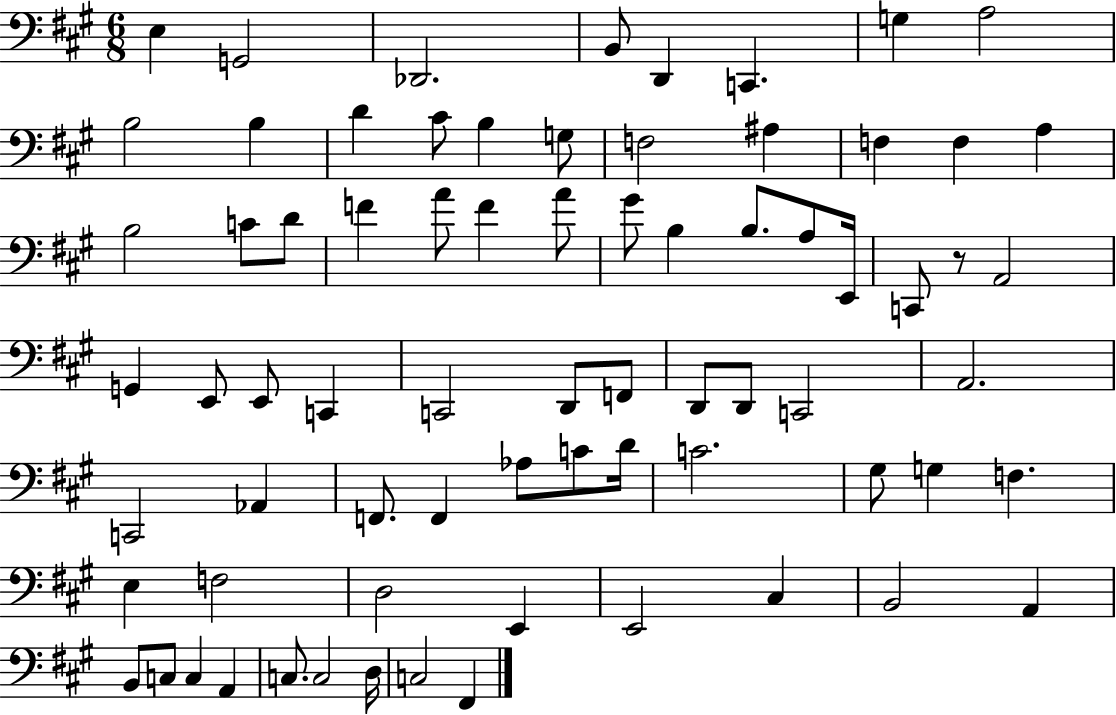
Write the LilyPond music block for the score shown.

{
  \clef bass
  \numericTimeSignature
  \time 6/8
  \key a \major
  e4 g,2 | des,2. | b,8 d,4 c,4. | g4 a2 | \break b2 b4 | d'4 cis'8 b4 g8 | f2 ais4 | f4 f4 a4 | \break b2 c'8 d'8 | f'4 a'8 f'4 a'8 | gis'8 b4 b8. a8 e,16 | c,8 r8 a,2 | \break g,4 e,8 e,8 c,4 | c,2 d,8 f,8 | d,8 d,8 c,2 | a,2. | \break c,2 aes,4 | f,8. f,4 aes8 c'8 d'16 | c'2. | gis8 g4 f4. | \break e4 f2 | d2 e,4 | e,2 cis4 | b,2 a,4 | \break b,8 c8 c4 a,4 | c8. c2 d16 | c2 fis,4 | \bar "|."
}